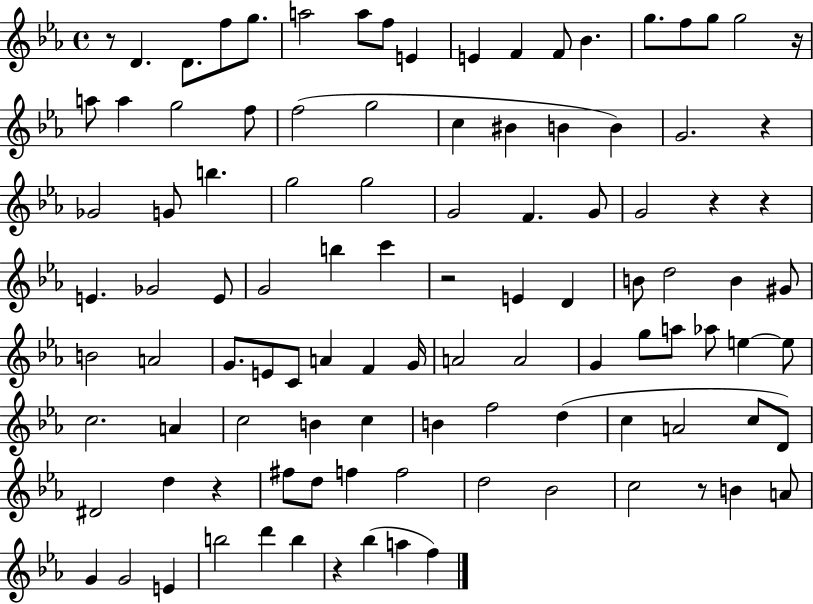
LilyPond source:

{
  \clef treble
  \time 4/4
  \defaultTimeSignature
  \key ees \major
  r8 d'4. d'8. f''8 g''8. | a''2 a''8 f''8 e'4 | e'4 f'4 f'8 bes'4. | g''8. f''8 g''8 g''2 r16 | \break a''8 a''4 g''2 f''8 | f''2( g''2 | c''4 bis'4 b'4 b'4) | g'2. r4 | \break ges'2 g'8 b''4. | g''2 g''2 | g'2 f'4. g'8 | g'2 r4 r4 | \break e'4. ges'2 e'8 | g'2 b''4 c'''4 | r2 e'4 d'4 | b'8 d''2 b'4 gis'8 | \break b'2 a'2 | g'8. e'8 c'8 a'4 f'4 g'16 | a'2 a'2 | g'4 g''8 a''8 aes''8 e''4~ e''8 | \break c''2. a'4 | c''2 b'4 c''4 | b'4 f''2 d''4( | c''4 a'2 c''8 d'8) | \break dis'2 d''4 r4 | fis''8 d''8 f''4 f''2 | d''2 bes'2 | c''2 r8 b'4 a'8 | \break g'4 g'2 e'4 | b''2 d'''4 b''4 | r4 bes''4( a''4 f''4) | \bar "|."
}